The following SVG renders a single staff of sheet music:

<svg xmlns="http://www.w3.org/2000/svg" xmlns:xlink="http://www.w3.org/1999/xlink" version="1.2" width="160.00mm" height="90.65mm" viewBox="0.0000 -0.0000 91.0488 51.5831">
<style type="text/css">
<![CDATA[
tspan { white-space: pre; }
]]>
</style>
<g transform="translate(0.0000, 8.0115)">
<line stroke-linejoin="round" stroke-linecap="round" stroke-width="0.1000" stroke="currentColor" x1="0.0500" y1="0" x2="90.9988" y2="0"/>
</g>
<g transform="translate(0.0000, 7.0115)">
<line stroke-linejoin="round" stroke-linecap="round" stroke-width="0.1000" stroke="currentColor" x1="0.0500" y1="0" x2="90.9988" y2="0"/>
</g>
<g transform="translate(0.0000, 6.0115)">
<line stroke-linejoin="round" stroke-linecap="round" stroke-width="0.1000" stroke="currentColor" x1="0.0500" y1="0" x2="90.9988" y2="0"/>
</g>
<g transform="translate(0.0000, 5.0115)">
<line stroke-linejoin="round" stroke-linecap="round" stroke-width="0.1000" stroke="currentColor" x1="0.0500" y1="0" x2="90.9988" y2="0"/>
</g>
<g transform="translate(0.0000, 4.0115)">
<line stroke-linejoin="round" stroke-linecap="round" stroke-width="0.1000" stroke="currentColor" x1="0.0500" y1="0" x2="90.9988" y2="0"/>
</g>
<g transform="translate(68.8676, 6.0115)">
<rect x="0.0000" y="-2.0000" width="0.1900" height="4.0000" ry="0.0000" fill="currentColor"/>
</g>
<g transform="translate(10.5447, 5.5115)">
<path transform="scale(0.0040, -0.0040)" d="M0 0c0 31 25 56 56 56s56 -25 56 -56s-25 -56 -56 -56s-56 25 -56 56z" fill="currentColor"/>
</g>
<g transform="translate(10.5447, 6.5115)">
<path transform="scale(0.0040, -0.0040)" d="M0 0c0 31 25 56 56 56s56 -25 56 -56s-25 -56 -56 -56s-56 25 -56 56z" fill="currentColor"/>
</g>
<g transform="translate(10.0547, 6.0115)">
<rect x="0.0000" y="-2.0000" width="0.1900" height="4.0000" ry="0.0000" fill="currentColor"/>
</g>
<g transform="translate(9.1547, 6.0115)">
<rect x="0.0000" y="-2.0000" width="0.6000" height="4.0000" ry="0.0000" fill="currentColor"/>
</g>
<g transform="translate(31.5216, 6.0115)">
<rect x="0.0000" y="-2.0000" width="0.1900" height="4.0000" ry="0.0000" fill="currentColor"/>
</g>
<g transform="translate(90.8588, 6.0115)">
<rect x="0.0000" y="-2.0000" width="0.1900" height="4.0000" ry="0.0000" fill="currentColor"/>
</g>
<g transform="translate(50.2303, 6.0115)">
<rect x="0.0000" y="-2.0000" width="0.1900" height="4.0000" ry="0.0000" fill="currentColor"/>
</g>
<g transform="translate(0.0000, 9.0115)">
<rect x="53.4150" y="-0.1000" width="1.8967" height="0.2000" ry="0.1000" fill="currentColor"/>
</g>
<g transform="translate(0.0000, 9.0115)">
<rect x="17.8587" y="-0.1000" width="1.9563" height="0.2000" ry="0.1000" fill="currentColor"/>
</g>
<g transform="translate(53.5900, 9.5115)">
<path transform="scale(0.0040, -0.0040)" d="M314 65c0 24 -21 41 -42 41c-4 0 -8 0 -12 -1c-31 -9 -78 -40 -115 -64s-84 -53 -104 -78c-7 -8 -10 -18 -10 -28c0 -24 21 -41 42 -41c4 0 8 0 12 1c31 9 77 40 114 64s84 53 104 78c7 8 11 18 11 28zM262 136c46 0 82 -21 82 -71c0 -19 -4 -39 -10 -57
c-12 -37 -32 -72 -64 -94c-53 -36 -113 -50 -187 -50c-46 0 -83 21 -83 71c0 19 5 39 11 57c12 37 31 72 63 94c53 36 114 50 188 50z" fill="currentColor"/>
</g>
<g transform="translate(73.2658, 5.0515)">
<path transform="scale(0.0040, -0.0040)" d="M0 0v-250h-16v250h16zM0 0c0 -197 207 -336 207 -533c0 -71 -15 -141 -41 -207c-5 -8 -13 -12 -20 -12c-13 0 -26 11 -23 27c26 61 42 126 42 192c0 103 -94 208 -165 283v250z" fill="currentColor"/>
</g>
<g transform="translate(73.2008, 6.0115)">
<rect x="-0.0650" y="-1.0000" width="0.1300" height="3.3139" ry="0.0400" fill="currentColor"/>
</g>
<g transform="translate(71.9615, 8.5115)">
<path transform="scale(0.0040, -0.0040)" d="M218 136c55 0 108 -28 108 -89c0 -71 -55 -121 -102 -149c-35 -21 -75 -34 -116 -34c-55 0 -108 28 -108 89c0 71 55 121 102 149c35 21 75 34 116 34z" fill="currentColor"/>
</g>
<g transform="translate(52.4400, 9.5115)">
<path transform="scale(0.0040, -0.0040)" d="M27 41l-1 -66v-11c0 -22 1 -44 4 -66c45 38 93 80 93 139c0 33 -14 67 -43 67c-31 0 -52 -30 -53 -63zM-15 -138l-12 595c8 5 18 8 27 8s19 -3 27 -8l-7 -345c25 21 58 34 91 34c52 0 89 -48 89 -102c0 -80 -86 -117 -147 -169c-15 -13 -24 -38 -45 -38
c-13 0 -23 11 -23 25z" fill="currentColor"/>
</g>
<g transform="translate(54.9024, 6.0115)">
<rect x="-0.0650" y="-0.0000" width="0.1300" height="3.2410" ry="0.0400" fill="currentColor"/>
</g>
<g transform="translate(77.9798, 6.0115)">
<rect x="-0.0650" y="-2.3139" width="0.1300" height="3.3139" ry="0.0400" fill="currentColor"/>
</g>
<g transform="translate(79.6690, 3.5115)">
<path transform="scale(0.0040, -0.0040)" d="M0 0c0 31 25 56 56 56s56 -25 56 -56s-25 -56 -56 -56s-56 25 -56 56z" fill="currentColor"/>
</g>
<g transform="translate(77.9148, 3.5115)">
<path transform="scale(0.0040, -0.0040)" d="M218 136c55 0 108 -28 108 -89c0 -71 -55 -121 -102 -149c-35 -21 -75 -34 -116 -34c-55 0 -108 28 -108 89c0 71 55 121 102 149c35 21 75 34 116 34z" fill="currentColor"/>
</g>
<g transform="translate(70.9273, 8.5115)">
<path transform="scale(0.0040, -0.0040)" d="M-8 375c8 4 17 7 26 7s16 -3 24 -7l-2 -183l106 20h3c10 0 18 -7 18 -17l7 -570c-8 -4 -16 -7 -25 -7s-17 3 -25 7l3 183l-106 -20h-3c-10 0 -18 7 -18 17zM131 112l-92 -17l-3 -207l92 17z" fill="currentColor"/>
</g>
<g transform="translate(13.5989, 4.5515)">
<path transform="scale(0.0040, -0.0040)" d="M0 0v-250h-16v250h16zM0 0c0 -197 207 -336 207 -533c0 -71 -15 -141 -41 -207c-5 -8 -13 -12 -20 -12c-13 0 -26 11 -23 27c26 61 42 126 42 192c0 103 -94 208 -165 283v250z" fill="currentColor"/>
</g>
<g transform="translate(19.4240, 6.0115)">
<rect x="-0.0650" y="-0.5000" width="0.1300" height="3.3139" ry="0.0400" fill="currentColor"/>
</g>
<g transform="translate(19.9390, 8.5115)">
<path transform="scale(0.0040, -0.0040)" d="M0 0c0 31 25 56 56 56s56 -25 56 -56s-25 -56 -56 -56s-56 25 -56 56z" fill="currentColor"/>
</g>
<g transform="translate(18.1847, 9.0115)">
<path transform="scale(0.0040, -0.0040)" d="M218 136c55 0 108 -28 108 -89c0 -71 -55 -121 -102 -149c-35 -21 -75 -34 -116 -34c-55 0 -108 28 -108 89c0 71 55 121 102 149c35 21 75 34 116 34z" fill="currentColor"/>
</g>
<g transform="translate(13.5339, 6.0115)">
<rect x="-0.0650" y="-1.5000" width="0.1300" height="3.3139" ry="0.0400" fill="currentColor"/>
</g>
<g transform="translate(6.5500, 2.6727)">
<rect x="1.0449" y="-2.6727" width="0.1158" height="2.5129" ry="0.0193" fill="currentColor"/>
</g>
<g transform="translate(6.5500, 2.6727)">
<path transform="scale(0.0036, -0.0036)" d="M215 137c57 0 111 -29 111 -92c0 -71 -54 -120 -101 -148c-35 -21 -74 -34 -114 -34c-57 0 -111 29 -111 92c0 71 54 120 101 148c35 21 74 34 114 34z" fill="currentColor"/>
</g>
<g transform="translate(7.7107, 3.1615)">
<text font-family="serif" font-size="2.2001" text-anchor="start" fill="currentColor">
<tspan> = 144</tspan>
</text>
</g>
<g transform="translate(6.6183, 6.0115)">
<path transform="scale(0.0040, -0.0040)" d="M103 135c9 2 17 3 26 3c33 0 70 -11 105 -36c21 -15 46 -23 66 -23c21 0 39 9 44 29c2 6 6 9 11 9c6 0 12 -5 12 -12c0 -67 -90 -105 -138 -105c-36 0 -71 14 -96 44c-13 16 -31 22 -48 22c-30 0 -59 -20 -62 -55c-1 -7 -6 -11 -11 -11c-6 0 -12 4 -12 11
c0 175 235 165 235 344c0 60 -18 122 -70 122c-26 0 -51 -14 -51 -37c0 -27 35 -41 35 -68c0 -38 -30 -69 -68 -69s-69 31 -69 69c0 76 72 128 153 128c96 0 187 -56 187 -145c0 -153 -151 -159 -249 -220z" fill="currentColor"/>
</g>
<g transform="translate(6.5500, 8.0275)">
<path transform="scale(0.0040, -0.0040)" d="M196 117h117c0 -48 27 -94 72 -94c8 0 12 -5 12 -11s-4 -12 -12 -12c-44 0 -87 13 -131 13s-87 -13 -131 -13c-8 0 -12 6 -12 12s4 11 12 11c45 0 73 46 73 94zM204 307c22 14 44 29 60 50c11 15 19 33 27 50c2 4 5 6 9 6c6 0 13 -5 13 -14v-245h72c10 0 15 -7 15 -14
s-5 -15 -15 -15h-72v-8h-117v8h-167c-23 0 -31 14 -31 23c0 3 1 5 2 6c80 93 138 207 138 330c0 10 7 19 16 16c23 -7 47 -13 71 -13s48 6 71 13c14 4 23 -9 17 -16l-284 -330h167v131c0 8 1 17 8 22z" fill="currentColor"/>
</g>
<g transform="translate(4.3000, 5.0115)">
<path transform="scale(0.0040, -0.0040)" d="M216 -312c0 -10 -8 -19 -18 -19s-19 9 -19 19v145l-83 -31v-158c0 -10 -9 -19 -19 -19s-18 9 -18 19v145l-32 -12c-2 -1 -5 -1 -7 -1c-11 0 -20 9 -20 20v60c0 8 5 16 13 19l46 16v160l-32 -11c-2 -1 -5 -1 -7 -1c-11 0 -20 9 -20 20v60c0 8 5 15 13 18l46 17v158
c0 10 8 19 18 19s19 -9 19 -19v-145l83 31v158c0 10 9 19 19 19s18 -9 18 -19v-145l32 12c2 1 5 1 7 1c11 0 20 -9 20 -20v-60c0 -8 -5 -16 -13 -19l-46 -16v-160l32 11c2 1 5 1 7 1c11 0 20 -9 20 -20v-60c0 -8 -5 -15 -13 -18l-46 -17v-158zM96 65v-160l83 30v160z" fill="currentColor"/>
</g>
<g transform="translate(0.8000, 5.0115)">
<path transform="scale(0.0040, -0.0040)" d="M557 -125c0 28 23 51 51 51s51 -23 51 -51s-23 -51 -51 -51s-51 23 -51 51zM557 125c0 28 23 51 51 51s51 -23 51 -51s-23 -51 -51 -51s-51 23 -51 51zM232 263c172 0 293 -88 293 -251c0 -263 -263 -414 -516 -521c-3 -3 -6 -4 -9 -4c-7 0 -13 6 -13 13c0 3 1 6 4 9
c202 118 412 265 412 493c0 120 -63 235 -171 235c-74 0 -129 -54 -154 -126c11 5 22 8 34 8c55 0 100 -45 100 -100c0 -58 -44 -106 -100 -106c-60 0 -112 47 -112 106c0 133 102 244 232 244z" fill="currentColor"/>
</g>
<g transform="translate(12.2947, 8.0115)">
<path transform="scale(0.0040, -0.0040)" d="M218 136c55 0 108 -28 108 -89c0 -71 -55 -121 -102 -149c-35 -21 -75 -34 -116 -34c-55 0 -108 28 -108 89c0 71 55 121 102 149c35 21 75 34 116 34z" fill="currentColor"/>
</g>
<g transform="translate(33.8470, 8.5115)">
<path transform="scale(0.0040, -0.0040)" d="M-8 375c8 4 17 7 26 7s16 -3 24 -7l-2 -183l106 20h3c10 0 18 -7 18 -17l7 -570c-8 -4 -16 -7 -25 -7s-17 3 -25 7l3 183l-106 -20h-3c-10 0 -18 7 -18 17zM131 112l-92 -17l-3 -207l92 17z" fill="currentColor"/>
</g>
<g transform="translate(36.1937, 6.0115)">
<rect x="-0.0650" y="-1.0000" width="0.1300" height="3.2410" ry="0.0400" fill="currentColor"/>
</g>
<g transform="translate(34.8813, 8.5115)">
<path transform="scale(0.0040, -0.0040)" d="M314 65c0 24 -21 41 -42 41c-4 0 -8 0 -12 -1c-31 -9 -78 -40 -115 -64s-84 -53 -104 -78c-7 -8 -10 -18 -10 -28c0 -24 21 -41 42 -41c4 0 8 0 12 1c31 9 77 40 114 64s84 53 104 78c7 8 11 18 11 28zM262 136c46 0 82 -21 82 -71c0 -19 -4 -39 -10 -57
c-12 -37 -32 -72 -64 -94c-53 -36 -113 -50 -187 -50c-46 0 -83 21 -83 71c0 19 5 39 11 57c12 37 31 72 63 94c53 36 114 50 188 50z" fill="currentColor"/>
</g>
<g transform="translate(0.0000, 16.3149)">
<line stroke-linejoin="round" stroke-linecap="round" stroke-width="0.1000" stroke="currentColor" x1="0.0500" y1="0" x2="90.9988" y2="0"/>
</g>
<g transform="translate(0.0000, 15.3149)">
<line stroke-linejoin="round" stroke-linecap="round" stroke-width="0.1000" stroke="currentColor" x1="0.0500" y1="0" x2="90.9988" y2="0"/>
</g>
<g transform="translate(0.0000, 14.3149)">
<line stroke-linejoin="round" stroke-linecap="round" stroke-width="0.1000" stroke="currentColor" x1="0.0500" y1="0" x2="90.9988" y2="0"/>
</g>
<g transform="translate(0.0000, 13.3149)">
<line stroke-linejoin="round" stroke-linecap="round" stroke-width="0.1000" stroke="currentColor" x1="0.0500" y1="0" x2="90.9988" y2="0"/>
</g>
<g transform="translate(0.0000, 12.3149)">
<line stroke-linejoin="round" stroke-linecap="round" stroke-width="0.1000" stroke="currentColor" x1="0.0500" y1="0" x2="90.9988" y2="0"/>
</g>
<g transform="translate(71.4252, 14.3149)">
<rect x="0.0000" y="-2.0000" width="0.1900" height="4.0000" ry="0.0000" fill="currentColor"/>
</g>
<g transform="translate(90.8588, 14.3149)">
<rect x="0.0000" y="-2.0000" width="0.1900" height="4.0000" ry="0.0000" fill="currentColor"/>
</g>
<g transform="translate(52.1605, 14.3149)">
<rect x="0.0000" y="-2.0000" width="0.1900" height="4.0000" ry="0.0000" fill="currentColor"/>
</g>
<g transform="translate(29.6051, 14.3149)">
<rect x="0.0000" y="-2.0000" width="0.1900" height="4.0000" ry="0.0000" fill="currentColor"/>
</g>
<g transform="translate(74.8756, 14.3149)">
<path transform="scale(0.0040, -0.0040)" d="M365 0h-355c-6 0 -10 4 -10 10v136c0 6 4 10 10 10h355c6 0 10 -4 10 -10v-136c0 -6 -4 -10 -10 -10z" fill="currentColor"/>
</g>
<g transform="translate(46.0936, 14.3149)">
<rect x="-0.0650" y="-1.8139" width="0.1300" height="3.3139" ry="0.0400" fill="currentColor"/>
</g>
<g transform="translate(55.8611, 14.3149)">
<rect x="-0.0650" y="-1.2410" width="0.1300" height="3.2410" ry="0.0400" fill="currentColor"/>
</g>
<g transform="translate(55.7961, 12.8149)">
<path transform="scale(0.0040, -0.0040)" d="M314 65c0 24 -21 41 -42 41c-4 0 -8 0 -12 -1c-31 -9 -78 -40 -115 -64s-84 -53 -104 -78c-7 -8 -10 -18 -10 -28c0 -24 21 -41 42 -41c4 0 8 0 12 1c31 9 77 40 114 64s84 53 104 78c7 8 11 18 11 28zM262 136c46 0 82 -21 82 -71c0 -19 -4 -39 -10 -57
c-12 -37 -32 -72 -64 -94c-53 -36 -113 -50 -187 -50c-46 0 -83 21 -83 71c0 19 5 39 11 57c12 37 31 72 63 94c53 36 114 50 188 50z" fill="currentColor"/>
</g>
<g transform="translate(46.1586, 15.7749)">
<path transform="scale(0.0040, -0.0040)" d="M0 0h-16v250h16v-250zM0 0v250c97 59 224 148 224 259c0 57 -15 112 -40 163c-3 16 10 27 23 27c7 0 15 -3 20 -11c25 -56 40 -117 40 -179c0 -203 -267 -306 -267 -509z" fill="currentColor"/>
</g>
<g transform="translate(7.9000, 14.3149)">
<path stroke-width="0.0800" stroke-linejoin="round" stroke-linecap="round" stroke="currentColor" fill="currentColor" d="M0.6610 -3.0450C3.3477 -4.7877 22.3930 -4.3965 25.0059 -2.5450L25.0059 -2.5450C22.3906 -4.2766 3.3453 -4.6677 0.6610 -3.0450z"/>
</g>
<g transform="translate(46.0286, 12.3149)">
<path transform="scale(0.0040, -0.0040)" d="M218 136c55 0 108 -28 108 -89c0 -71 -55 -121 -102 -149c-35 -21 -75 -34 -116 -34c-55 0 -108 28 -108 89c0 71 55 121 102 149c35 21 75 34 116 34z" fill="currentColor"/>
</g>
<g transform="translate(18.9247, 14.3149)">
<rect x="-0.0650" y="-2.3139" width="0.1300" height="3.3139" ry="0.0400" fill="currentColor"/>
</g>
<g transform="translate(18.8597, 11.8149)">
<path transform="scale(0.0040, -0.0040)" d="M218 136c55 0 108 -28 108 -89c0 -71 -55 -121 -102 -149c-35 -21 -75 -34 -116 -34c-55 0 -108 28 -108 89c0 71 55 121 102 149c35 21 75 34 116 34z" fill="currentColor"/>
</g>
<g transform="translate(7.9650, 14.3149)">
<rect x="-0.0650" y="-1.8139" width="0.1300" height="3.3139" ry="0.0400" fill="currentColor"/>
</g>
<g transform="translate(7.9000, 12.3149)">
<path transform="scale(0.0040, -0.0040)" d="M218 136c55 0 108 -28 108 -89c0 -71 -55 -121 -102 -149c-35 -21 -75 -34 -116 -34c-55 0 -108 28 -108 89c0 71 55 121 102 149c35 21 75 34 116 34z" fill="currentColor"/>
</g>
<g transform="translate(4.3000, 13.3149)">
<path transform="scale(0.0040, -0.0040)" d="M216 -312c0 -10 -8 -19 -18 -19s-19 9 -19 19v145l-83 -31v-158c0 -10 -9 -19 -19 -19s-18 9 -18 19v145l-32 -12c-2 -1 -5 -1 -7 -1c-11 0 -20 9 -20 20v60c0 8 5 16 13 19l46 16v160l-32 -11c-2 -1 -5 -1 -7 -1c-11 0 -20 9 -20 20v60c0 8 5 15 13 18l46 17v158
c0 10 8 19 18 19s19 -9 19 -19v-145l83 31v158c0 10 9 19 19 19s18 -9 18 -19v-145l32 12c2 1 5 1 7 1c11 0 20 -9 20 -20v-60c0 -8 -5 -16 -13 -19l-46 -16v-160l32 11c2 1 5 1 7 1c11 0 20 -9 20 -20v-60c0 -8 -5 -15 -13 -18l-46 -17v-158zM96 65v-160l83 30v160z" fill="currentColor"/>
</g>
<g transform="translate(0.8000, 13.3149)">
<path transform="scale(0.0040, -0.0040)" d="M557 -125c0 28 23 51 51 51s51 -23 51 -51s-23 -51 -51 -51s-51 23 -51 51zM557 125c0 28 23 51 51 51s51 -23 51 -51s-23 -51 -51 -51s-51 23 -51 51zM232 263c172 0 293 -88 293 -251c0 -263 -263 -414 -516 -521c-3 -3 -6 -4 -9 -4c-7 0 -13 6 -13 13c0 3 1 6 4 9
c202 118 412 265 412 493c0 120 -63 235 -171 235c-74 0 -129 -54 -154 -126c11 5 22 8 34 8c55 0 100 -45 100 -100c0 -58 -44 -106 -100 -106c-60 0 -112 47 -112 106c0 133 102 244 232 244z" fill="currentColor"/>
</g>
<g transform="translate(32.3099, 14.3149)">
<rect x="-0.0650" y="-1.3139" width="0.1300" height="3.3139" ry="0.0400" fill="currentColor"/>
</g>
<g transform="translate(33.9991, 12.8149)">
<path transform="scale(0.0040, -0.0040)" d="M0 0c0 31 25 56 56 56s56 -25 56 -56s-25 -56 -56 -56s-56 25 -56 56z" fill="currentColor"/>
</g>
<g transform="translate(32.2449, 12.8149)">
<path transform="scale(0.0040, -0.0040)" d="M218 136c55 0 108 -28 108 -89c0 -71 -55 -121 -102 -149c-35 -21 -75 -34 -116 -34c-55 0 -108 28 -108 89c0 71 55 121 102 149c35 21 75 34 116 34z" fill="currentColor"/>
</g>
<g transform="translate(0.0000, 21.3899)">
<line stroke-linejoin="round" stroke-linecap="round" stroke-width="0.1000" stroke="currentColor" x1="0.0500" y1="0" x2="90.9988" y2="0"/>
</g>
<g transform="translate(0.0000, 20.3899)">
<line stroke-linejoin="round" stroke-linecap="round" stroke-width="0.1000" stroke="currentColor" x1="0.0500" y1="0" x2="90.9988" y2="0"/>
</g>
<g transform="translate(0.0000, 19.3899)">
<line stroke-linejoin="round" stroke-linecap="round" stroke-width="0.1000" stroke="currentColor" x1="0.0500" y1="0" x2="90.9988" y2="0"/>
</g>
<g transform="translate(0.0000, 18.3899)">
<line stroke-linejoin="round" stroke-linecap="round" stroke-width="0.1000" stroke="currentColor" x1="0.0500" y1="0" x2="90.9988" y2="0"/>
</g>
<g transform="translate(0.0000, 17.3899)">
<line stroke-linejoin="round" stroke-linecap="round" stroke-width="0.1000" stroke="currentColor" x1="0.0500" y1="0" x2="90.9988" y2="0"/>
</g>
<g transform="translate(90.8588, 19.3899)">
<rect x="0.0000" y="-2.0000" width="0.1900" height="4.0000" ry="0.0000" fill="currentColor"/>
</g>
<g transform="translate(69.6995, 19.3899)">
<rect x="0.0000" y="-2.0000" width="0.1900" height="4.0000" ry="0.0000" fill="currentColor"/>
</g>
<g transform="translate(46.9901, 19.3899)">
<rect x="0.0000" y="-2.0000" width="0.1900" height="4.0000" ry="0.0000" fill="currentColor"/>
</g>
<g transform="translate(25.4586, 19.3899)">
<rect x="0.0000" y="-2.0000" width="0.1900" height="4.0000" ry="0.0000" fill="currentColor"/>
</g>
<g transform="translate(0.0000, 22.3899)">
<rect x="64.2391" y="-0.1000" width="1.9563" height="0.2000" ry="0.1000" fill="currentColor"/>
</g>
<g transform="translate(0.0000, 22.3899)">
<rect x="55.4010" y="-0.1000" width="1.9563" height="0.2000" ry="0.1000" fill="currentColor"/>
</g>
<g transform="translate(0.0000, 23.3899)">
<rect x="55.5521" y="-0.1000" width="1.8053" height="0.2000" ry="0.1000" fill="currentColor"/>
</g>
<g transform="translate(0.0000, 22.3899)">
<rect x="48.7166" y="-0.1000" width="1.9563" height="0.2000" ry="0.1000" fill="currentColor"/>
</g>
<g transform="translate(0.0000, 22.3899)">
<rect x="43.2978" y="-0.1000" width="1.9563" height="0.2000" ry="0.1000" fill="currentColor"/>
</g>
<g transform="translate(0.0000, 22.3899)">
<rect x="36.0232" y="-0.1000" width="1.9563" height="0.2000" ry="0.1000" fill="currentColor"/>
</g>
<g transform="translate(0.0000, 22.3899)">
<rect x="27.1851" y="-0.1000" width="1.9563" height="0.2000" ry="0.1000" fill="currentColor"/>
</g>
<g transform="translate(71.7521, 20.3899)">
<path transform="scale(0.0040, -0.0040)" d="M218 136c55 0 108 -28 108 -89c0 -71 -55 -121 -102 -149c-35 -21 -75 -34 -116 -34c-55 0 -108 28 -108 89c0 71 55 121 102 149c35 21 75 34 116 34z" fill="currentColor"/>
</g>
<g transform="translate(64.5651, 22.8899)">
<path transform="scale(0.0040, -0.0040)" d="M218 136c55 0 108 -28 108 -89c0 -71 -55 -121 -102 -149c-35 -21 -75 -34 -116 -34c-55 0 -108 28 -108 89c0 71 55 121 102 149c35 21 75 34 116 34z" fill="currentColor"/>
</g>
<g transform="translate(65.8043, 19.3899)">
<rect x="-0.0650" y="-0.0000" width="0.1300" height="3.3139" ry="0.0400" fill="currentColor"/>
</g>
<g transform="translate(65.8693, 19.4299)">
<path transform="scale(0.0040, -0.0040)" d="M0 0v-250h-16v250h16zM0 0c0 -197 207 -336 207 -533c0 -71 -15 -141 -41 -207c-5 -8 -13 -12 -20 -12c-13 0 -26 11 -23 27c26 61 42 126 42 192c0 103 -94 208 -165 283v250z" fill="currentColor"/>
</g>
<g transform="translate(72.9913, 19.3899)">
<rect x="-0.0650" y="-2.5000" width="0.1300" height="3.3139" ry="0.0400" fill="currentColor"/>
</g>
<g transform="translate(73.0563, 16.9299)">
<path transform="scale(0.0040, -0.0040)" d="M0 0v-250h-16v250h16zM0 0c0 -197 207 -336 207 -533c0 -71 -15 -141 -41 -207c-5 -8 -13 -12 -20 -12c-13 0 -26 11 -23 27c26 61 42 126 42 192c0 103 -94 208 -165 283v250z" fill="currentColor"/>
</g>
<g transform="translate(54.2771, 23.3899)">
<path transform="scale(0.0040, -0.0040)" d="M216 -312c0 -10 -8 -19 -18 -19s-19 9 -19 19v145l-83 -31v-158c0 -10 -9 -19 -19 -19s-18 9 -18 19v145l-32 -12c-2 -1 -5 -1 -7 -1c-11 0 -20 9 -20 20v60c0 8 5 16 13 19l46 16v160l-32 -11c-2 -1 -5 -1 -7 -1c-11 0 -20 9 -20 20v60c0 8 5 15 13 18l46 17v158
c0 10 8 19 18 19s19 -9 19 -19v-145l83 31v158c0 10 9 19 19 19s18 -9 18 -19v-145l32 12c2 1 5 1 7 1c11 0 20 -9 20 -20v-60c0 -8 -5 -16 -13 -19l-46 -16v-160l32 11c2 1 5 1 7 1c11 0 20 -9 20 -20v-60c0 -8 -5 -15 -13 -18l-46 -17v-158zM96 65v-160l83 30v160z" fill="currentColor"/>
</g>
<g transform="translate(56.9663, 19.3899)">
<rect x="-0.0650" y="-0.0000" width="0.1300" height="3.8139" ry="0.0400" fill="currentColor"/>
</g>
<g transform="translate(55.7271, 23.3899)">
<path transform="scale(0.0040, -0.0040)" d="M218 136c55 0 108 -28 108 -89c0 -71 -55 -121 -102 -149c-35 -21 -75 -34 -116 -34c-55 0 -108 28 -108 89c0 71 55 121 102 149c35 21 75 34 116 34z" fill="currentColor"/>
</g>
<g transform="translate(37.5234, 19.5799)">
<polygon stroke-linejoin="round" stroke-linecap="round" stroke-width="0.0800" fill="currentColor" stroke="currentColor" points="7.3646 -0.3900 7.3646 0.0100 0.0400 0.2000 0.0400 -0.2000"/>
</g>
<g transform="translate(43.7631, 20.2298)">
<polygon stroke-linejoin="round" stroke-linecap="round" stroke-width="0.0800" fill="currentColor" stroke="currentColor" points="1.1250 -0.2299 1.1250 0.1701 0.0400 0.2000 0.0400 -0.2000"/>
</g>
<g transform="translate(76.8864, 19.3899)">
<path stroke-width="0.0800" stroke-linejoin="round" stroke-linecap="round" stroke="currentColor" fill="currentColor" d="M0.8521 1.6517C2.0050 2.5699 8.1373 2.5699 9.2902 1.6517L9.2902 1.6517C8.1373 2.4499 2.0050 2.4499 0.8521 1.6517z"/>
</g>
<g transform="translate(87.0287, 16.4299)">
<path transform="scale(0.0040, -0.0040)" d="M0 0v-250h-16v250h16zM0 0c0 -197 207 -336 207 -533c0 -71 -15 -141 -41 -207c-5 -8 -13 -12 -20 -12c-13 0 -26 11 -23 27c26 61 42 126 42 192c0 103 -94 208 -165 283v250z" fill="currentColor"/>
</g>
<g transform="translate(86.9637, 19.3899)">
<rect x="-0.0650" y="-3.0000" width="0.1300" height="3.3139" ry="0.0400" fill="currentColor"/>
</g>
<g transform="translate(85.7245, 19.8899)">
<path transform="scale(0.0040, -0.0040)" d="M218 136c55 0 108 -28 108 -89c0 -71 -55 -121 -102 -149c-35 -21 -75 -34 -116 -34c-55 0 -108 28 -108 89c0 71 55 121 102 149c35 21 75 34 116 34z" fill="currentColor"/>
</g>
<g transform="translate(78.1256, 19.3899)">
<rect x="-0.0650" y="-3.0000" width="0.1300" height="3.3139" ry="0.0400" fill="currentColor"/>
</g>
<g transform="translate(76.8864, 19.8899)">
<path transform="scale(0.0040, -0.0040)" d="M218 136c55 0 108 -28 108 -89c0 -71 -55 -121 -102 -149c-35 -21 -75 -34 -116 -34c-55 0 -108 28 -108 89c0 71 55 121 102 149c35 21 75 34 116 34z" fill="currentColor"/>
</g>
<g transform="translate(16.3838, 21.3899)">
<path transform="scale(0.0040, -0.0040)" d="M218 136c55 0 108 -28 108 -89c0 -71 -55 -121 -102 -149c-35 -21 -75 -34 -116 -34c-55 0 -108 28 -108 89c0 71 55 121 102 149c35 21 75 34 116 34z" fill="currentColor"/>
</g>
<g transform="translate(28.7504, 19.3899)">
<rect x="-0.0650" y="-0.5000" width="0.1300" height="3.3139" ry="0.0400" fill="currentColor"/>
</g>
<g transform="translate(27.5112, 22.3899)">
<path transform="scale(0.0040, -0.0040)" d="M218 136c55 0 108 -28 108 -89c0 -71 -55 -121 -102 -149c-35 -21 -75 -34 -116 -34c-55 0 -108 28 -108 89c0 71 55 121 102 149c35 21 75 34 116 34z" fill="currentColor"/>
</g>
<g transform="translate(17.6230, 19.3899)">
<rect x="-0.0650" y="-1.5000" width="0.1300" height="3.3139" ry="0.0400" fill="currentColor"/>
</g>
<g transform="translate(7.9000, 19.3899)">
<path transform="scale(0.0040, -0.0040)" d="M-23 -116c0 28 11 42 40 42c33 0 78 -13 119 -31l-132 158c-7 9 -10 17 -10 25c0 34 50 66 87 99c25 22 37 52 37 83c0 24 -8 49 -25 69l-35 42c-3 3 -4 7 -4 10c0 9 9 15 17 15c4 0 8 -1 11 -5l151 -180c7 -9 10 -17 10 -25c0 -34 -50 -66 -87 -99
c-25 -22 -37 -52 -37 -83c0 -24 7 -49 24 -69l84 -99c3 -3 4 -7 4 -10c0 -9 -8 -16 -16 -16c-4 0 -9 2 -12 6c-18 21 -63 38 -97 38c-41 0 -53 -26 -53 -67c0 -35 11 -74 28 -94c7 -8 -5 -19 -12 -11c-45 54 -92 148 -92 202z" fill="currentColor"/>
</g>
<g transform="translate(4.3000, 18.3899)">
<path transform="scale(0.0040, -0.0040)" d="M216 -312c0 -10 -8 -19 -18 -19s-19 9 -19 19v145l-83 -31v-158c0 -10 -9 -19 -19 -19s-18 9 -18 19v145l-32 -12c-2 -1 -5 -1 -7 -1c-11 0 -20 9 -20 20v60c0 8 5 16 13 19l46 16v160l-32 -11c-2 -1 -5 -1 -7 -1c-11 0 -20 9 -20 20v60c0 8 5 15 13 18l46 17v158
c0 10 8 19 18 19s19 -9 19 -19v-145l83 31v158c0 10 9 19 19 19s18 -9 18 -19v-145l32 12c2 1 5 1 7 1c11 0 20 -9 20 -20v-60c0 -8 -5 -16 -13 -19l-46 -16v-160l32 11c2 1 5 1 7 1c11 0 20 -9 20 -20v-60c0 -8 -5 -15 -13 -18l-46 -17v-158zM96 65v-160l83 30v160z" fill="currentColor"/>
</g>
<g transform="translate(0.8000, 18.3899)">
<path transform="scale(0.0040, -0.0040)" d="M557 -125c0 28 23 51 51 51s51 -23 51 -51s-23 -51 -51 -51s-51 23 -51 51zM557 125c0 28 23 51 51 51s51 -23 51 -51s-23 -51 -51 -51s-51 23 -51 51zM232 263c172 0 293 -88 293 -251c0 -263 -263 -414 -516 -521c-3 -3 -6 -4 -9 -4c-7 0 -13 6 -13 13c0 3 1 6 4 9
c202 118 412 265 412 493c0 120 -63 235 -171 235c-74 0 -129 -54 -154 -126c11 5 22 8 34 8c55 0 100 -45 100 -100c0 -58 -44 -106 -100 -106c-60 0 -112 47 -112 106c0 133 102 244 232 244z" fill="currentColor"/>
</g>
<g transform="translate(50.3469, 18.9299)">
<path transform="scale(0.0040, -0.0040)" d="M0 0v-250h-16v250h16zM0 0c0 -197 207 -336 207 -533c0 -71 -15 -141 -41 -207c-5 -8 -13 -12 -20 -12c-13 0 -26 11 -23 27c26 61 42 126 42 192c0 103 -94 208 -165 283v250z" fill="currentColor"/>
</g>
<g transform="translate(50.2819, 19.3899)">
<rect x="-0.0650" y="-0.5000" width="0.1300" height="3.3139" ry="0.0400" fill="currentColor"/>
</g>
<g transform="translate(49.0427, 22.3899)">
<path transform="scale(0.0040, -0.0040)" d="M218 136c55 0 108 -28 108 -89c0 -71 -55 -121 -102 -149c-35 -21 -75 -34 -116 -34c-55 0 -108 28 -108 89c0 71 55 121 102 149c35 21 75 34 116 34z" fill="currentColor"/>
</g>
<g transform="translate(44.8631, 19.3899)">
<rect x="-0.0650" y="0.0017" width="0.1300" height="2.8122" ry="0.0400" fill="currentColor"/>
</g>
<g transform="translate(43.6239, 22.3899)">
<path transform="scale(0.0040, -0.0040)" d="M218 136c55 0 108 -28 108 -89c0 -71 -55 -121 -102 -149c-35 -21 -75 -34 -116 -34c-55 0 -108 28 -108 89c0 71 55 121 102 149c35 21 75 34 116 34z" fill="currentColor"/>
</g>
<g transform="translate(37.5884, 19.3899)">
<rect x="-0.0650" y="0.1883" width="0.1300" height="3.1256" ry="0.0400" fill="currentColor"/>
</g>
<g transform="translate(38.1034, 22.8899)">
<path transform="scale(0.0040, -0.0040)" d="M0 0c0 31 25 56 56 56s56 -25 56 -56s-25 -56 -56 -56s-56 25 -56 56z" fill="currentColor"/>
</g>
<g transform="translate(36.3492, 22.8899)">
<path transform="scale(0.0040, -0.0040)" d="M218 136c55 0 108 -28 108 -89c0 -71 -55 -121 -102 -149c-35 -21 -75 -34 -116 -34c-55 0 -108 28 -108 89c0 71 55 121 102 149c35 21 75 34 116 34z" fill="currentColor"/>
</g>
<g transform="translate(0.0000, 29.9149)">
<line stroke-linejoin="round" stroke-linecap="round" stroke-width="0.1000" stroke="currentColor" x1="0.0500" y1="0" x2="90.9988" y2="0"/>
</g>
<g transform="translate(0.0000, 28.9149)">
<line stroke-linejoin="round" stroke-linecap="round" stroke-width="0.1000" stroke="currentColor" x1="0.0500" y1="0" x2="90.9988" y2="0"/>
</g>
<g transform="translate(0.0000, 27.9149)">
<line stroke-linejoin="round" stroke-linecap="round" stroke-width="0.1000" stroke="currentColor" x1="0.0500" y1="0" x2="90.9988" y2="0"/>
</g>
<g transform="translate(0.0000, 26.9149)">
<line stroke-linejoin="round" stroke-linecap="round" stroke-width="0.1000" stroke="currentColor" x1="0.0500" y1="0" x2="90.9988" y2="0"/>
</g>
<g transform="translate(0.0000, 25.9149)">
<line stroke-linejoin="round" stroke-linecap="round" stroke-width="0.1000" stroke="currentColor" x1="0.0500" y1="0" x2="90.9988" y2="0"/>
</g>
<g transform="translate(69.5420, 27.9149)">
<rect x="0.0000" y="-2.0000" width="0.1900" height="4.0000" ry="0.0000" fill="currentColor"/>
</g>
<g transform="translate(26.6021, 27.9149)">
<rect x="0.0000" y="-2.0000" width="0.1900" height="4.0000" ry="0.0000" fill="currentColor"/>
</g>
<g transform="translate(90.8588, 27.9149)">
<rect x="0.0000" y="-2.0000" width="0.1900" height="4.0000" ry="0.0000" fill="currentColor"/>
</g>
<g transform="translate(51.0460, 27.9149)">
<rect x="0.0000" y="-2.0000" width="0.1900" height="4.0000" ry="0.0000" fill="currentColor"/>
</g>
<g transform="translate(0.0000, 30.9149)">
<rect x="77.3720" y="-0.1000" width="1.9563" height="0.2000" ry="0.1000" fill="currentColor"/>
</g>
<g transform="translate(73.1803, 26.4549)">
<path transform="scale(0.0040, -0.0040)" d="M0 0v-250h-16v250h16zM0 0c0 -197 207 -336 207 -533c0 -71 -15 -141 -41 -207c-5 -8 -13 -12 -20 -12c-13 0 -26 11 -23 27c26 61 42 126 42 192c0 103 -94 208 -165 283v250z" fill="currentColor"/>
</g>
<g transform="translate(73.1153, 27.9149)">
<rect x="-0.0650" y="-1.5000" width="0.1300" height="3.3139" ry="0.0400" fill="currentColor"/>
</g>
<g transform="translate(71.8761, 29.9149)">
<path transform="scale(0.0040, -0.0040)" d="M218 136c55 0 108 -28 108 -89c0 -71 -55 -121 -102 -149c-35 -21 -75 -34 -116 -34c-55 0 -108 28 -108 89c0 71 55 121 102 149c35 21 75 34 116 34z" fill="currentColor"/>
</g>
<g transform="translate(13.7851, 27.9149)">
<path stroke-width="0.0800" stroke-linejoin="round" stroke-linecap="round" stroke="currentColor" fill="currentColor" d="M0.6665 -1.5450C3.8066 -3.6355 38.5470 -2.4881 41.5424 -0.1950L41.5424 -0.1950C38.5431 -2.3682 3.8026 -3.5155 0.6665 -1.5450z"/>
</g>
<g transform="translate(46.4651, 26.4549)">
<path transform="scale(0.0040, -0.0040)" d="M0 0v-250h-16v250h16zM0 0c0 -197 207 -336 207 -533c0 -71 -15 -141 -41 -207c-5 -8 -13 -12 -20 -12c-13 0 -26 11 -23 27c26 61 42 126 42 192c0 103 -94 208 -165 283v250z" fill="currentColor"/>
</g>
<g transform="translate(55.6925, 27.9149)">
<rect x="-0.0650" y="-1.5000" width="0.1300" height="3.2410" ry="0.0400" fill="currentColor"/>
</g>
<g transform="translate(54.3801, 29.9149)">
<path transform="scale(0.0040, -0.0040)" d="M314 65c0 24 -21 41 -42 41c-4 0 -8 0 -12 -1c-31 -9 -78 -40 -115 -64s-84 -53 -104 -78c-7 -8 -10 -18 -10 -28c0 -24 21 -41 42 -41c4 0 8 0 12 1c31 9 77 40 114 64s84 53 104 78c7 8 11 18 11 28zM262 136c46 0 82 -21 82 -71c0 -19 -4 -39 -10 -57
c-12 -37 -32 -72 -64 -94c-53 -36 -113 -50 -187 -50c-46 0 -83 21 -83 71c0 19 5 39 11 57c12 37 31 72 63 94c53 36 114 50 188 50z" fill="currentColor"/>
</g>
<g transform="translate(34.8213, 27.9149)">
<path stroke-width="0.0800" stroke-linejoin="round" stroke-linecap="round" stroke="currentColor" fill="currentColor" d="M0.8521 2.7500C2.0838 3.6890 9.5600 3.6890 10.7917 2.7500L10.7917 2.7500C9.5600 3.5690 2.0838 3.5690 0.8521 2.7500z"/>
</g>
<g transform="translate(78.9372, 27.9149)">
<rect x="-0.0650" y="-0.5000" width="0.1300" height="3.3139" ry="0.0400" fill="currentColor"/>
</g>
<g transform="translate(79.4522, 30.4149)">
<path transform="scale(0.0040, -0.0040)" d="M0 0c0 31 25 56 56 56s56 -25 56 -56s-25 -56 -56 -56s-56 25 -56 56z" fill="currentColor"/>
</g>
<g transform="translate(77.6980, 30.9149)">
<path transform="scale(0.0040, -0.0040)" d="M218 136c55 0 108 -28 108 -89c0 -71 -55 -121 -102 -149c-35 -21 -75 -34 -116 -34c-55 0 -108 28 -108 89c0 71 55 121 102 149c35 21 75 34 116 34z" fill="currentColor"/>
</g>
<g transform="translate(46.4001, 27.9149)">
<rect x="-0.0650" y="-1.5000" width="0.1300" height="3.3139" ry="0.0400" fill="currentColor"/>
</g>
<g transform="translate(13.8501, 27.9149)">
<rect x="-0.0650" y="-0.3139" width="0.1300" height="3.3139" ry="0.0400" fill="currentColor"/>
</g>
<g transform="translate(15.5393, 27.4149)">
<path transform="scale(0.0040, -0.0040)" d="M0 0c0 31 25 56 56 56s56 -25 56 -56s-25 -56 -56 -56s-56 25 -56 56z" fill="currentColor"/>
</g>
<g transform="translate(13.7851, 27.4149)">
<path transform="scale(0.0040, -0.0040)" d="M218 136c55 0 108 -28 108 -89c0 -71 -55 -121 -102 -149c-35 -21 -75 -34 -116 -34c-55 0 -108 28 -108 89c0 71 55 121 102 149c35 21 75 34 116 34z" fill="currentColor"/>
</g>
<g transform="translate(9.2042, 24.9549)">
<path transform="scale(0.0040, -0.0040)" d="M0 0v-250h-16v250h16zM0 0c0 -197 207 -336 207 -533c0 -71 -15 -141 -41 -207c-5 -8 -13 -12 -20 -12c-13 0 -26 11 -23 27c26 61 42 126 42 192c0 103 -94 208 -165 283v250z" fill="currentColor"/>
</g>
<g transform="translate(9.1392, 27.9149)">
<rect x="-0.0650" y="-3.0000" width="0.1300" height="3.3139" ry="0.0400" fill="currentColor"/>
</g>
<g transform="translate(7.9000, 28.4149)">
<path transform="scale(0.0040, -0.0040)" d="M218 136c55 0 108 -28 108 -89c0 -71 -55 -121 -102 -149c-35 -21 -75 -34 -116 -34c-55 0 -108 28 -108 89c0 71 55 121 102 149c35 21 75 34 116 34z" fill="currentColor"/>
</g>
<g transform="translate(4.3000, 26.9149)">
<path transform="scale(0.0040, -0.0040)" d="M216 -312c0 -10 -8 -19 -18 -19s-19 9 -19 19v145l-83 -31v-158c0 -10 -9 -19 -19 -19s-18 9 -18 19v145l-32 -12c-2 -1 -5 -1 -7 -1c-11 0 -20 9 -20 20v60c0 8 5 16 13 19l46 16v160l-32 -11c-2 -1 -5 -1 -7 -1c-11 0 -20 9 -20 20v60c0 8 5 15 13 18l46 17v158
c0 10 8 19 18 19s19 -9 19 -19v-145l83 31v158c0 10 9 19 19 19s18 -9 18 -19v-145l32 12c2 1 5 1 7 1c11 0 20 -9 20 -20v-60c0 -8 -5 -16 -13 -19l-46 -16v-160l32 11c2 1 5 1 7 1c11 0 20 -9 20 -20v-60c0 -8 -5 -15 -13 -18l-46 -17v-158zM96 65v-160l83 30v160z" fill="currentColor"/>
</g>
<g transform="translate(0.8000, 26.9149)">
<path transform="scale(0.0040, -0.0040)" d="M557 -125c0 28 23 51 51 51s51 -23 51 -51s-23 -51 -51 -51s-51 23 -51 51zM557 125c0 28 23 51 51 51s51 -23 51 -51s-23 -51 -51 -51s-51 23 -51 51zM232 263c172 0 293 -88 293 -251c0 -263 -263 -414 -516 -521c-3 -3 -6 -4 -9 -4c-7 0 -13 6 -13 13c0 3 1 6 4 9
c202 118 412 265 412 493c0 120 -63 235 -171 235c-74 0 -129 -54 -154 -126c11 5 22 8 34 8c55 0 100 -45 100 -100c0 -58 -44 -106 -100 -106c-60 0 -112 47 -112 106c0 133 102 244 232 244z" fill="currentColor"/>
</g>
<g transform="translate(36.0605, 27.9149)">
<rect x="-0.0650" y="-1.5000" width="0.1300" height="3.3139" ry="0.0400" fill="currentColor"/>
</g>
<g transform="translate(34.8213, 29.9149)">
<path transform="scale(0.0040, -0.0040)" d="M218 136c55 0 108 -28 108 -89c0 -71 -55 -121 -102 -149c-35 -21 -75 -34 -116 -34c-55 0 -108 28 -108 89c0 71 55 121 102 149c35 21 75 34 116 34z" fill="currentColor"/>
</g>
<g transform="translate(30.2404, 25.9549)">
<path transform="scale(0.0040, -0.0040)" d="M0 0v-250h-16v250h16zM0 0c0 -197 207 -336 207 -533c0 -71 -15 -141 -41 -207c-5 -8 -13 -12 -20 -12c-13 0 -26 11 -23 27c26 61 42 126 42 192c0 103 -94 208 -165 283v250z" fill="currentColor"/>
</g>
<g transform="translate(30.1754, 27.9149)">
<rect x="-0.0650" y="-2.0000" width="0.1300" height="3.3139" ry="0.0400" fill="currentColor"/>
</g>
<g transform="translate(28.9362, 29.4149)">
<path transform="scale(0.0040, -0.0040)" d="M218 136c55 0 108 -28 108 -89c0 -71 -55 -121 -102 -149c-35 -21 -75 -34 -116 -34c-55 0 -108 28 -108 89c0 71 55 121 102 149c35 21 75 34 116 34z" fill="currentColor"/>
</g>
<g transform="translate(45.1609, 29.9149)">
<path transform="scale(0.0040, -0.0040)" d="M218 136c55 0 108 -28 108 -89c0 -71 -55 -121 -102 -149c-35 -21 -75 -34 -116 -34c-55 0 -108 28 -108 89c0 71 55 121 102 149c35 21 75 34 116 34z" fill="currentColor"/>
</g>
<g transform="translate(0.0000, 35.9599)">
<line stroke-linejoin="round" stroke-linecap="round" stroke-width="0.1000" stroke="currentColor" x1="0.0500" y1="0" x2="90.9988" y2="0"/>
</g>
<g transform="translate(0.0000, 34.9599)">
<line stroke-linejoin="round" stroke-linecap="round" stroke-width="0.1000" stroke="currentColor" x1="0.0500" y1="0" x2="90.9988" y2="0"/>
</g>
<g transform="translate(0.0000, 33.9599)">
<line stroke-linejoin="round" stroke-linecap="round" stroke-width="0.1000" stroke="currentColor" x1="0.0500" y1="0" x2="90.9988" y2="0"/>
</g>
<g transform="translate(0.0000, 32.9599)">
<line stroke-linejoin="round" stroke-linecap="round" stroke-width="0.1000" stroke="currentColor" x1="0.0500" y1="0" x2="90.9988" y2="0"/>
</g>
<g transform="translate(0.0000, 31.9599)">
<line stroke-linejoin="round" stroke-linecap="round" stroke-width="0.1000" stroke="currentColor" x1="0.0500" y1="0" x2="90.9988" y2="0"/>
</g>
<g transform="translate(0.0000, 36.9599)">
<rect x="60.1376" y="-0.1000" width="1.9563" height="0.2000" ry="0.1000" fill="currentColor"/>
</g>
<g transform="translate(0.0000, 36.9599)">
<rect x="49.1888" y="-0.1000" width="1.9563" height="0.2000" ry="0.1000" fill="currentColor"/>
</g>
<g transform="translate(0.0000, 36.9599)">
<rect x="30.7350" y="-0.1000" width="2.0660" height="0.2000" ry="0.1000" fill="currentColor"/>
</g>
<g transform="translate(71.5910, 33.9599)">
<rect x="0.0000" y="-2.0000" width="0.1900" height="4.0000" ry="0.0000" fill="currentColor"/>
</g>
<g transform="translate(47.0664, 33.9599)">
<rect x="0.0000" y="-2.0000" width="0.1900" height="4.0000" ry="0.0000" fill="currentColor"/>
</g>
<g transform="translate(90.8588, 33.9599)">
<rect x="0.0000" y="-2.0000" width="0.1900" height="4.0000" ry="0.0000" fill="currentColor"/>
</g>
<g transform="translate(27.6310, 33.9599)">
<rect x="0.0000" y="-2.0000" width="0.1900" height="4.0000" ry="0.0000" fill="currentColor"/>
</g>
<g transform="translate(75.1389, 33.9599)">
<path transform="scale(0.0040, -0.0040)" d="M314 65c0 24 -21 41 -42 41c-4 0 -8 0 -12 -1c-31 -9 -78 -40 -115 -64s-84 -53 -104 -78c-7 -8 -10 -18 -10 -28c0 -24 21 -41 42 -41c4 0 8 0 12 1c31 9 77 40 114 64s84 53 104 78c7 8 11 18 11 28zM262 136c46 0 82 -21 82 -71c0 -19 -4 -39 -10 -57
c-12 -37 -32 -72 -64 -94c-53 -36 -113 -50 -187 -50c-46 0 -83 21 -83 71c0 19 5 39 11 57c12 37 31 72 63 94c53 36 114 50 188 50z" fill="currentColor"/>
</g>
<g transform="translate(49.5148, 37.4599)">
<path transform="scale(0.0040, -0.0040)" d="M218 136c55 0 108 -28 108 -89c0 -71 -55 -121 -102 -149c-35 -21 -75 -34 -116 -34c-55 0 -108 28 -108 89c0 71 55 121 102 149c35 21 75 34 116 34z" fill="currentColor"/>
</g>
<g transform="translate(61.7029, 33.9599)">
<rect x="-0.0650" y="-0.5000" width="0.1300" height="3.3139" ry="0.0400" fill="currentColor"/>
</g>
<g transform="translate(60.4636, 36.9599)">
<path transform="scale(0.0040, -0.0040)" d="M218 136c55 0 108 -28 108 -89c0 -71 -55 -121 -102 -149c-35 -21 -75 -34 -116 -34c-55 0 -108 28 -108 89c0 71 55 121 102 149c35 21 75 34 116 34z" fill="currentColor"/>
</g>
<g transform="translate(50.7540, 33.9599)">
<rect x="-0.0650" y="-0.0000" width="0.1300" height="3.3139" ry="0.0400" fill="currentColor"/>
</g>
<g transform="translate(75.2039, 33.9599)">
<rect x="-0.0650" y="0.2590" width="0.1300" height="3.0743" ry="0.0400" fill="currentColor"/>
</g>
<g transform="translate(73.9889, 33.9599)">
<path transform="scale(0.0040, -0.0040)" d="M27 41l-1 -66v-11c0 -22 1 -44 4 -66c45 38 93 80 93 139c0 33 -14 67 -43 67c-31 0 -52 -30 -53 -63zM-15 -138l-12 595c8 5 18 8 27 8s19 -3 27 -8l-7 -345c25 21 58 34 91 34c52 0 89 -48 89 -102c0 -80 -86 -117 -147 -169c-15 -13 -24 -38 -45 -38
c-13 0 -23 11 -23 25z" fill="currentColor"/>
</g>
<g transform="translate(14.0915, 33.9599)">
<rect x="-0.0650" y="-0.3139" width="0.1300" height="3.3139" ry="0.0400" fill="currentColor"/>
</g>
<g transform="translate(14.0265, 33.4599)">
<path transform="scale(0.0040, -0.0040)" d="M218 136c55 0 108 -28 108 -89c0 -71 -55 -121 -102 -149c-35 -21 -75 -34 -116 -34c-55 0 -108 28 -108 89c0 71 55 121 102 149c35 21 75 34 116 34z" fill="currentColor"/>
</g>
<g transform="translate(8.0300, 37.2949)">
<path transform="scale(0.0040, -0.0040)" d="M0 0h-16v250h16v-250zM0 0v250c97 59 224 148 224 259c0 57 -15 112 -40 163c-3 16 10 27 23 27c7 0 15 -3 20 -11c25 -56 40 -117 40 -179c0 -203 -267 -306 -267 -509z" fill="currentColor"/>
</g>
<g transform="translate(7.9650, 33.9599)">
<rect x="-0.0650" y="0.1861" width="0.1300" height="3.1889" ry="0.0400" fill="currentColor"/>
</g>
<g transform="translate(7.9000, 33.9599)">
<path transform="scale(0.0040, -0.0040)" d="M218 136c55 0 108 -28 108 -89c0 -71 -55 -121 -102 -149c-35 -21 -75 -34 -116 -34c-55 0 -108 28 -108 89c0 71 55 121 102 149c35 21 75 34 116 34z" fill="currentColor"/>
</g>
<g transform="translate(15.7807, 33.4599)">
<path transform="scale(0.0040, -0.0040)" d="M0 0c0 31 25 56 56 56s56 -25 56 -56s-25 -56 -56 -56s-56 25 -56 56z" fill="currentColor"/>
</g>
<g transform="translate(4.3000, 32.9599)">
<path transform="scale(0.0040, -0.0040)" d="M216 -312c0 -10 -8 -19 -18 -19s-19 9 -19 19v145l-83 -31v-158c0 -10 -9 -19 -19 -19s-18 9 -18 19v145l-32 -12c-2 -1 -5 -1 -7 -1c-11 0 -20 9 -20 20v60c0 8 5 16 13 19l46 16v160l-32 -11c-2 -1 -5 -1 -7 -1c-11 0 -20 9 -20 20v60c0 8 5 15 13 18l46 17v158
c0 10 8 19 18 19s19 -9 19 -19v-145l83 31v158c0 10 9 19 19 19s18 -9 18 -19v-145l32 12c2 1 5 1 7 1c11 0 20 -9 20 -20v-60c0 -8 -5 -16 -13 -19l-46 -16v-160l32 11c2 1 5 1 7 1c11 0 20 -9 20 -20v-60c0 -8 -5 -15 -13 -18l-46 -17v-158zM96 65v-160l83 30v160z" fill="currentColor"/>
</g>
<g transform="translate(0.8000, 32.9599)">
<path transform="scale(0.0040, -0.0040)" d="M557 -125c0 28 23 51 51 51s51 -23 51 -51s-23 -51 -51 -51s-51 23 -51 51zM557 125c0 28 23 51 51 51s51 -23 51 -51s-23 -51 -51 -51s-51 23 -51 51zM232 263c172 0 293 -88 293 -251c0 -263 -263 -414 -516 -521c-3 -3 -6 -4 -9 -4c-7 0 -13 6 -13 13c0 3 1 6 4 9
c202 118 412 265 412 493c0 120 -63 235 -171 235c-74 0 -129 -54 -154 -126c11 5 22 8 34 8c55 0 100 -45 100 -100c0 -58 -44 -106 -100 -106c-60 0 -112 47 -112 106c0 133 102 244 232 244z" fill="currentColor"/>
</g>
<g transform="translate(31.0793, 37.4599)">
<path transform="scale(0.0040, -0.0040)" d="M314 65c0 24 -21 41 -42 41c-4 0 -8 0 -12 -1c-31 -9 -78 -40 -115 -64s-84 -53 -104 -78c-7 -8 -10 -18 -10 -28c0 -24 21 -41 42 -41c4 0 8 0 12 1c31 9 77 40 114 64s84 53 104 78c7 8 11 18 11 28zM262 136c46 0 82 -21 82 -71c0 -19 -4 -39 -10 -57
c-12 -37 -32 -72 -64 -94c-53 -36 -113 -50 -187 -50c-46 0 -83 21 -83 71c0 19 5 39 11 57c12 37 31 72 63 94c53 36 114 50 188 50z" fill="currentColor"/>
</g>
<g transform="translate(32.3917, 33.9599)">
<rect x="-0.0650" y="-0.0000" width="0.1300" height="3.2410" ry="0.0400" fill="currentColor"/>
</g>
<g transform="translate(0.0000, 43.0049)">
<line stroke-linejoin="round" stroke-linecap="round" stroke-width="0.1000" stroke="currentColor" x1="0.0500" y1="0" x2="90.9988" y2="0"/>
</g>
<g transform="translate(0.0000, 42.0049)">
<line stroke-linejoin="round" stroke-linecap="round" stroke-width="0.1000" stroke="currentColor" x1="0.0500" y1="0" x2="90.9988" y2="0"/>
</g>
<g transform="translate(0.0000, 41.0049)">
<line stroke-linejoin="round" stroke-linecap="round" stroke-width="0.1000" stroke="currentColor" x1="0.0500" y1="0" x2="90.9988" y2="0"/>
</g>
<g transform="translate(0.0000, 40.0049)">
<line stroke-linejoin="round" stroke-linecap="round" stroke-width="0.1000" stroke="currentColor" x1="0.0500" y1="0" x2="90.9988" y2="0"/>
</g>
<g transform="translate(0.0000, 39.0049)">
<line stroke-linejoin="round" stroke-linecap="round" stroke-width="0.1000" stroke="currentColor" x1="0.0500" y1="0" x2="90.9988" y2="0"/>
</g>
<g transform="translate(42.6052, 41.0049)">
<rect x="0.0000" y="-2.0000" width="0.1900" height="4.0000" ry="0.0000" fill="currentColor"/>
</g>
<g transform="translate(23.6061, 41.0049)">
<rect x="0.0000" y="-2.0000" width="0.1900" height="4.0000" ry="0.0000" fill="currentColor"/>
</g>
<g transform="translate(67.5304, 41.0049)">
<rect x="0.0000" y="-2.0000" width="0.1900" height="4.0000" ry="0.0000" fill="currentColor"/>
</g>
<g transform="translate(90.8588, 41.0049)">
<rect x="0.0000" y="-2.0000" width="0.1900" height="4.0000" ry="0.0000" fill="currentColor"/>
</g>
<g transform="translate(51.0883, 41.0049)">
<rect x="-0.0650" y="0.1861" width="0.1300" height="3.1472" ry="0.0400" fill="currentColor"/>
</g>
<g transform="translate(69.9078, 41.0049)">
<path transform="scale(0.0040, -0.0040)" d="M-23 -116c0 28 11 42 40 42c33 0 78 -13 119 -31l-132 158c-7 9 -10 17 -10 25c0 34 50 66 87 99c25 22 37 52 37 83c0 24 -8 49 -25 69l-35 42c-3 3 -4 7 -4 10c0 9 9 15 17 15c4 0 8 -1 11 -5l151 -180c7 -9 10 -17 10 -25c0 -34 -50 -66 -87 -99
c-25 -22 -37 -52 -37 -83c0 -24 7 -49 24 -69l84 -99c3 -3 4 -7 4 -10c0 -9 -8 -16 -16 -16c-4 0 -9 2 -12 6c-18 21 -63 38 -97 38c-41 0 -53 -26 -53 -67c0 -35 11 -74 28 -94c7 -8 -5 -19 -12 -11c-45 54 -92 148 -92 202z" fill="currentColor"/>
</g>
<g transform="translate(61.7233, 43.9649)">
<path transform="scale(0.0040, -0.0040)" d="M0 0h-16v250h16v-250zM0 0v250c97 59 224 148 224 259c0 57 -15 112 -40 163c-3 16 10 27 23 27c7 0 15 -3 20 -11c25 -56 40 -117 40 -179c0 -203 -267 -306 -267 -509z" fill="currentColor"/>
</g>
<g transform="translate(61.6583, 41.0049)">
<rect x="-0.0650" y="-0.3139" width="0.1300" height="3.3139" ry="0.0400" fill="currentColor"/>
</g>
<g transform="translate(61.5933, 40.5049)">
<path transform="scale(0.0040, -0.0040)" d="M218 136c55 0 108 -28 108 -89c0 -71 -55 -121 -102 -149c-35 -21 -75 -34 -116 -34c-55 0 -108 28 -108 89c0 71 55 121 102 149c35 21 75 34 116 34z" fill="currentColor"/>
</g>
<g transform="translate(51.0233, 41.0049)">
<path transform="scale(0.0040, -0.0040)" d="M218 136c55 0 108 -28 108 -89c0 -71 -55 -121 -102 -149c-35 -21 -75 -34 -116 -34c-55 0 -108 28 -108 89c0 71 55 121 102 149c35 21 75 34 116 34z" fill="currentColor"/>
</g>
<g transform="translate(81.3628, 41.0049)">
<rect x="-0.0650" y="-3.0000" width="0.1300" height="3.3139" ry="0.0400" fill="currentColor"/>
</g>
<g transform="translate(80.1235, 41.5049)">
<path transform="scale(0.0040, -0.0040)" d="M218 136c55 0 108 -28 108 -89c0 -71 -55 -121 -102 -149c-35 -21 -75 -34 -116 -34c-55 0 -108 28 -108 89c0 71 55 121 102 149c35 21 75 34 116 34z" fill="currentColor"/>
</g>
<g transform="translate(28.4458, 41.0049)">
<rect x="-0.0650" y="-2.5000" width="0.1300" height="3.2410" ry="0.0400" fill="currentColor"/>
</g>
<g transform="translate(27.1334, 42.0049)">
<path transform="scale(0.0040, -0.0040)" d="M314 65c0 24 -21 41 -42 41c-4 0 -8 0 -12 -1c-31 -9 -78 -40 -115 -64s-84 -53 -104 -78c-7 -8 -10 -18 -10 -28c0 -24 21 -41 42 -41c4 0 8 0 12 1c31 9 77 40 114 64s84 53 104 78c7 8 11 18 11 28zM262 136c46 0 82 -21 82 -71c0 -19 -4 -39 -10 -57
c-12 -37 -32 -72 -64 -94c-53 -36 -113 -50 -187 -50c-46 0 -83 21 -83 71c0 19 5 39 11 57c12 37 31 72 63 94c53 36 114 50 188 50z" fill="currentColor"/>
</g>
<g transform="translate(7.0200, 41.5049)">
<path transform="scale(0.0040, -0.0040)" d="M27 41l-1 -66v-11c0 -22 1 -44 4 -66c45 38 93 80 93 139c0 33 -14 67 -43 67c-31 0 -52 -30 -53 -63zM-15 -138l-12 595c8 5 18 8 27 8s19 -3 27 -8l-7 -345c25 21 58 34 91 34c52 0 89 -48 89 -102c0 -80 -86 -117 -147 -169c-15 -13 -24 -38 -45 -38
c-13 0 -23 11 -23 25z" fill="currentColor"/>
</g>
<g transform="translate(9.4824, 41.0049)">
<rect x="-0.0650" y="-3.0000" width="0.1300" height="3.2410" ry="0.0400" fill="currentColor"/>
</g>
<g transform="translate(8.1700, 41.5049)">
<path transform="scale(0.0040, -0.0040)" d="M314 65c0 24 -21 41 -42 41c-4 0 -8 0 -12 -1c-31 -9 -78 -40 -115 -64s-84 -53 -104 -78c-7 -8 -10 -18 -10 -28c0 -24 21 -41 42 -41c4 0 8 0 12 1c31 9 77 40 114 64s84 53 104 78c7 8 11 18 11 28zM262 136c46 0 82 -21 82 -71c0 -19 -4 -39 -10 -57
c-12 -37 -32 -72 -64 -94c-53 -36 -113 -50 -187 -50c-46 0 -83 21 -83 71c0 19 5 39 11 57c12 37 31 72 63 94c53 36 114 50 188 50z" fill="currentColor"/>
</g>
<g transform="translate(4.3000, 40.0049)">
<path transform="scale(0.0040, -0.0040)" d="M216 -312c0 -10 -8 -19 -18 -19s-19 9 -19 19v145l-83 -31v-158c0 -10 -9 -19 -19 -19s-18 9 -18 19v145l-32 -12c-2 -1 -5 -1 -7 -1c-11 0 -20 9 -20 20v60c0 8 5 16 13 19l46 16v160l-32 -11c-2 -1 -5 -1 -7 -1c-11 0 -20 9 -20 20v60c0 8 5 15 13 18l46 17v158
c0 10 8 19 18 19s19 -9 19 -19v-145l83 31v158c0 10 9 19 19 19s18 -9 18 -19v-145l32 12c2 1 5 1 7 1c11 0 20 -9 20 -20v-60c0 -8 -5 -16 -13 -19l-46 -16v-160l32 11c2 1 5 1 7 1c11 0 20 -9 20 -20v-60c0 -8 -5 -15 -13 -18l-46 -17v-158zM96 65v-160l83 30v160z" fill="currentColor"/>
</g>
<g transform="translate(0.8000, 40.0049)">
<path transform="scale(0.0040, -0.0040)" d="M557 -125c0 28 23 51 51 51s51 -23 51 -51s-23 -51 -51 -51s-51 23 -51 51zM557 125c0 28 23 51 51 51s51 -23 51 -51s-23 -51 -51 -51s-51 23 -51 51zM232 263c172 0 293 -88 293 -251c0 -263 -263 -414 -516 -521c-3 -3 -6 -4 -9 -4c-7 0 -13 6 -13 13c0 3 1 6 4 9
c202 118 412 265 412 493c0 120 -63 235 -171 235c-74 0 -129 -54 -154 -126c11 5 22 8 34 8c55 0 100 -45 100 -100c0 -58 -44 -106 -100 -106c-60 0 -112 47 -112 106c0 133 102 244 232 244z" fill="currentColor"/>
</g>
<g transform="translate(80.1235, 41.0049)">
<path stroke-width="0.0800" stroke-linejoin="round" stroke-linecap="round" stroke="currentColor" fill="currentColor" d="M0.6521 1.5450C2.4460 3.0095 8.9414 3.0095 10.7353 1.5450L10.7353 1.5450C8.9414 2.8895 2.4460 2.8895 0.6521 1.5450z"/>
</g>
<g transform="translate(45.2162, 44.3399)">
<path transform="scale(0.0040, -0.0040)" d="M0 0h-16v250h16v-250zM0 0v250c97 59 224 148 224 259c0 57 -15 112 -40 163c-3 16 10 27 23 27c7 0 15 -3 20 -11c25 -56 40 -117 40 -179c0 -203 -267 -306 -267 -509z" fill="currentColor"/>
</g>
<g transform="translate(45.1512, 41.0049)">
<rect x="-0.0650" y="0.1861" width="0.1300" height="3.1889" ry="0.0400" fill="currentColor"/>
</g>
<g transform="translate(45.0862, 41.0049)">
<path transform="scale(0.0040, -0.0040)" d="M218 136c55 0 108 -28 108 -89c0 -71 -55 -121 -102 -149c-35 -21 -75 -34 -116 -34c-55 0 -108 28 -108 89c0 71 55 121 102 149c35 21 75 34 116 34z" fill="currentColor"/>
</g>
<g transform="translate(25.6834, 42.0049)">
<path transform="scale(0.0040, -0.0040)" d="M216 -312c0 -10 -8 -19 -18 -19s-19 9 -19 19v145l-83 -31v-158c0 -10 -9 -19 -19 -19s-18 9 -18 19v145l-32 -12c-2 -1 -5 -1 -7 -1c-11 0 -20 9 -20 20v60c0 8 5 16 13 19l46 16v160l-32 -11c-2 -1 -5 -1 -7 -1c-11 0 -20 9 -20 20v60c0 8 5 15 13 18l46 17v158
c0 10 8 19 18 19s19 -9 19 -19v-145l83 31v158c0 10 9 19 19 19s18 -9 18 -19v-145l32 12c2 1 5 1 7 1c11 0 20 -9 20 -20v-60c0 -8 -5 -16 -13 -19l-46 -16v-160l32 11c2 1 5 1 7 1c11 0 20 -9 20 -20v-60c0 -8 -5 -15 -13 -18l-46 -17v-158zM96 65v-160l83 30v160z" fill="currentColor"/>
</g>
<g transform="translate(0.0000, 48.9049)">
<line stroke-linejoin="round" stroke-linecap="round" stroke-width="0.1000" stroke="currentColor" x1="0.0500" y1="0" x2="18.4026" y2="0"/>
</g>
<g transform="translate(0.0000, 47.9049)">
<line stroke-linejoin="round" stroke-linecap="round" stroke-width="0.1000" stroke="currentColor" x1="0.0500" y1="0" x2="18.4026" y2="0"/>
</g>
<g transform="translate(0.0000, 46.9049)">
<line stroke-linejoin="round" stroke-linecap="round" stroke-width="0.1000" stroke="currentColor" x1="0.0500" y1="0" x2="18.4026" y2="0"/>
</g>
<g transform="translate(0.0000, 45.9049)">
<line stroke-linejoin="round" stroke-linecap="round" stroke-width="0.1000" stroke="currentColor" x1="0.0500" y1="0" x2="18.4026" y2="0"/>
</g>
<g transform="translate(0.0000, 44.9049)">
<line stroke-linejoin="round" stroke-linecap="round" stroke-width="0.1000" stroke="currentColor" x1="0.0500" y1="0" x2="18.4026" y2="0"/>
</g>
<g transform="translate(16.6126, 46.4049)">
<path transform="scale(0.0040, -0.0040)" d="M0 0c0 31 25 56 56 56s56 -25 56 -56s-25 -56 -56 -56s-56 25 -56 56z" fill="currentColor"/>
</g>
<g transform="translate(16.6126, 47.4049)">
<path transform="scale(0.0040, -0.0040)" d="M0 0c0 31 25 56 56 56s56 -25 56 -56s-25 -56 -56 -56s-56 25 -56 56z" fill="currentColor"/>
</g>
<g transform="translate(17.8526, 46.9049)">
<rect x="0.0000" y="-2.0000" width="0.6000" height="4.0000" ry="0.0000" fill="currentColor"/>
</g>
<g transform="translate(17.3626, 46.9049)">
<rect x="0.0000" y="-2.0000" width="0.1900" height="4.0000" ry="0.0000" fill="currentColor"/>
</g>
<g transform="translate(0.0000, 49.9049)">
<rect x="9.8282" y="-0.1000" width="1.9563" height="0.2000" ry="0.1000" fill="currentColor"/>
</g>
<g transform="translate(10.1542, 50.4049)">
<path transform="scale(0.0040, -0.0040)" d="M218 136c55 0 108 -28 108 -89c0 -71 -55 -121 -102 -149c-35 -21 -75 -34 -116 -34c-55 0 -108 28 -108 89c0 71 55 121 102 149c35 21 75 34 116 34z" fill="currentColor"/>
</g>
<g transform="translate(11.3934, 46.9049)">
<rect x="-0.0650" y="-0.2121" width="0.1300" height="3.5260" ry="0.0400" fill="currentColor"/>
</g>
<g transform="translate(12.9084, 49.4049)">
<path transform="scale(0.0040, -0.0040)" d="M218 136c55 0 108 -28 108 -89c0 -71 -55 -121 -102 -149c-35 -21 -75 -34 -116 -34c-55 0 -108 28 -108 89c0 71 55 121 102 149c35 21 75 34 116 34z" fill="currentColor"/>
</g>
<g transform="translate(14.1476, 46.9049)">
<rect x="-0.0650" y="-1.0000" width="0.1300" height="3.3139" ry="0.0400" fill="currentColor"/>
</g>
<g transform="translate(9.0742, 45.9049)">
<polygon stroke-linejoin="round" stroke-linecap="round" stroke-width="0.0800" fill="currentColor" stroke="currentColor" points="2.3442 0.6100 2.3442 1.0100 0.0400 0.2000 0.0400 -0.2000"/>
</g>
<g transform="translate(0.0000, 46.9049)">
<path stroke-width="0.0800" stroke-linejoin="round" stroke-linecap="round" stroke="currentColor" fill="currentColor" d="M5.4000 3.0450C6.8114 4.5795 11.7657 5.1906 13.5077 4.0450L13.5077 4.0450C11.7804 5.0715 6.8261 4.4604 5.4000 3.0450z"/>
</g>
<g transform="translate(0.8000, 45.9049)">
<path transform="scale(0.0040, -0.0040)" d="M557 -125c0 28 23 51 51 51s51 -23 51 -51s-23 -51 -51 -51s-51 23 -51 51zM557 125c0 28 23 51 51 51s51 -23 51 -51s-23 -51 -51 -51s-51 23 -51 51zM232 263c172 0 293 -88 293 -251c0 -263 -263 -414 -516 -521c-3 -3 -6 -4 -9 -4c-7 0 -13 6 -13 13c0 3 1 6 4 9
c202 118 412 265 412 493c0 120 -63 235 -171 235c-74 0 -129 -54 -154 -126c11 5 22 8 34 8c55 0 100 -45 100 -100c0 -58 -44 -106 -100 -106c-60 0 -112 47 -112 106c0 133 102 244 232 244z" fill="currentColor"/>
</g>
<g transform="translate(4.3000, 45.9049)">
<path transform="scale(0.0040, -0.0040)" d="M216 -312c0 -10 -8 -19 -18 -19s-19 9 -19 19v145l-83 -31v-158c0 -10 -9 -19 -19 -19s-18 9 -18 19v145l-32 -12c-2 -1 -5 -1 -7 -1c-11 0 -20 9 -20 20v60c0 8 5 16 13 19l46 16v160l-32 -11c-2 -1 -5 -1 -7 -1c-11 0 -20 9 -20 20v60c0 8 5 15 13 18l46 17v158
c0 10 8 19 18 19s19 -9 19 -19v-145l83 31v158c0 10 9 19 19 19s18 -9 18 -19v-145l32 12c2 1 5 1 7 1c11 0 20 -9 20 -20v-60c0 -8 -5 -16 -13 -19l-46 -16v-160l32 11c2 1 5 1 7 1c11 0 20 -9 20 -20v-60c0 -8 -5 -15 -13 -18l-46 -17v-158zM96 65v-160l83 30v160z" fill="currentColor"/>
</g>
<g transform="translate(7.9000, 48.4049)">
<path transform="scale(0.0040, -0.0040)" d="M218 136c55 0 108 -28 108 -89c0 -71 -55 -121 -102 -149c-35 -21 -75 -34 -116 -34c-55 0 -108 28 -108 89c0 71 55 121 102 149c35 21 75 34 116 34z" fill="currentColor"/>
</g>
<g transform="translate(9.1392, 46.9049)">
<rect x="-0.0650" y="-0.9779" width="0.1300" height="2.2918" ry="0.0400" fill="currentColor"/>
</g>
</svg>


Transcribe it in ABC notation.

X:1
T:
M:2/4
L:1/8
Q:1/4=144
K:G clef=bass
|: G,, E,,3 | =F,,4 | _D,,4 | =F,, B,3 |
(A,2 B,2 | G,3) A, | G,4 | z4 |
z2 G,,2 | E,,2 D,,3/2 E,,/2 | E,, ^C,,2 D,, | B,, C,2- C, |
C, (E,3 | A,, G,,2- G,, | G,,4) | G,, E,,3 |
D, E,3 | D,,4 | D,,2 E,,2 | _D,4 |
_C,4 | ^B,,4 | D, D,2 E, | z2 (C,2 |
A,, D,, F,,2) :|